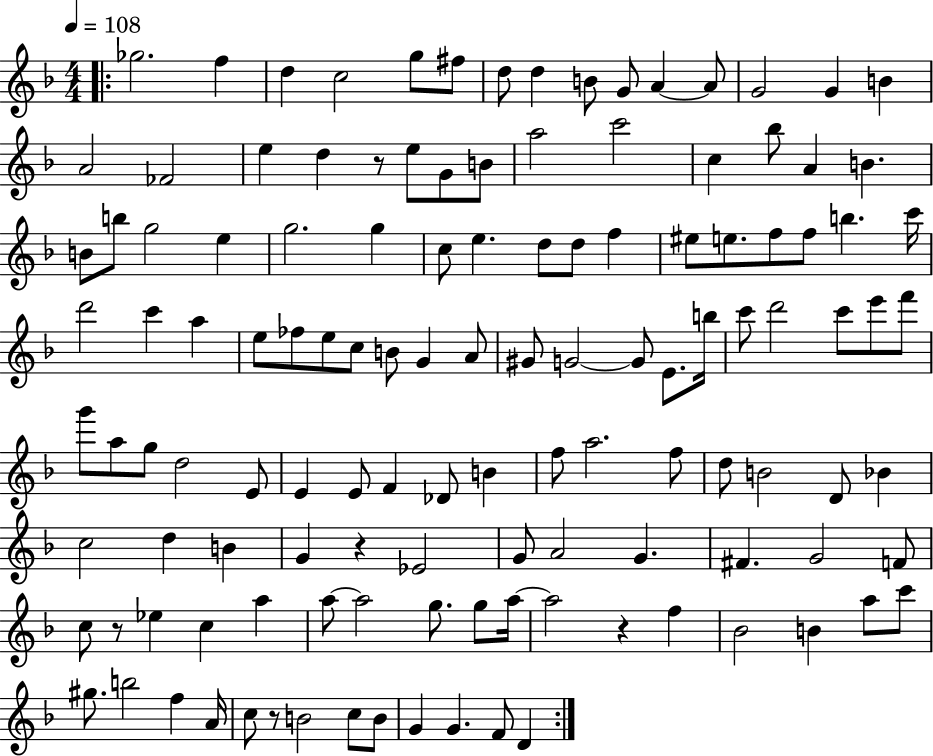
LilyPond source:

{
  \clef treble
  \numericTimeSignature
  \time 4/4
  \key f \major
  \tempo 4 = 108
  \repeat volta 2 { \bar ".|:" ges''2. f''4 | d''4 c''2 g''8 fis''8 | d''8 d''4 b'8 g'8 a'4~ a'8 | g'2 g'4 b'4 | \break a'2 fes'2 | e''4 d''4 r8 e''8 g'8 b'8 | a''2 c'''2 | c''4 bes''8 a'4 b'4. | \break b'8 b''8 g''2 e''4 | g''2. g''4 | c''8 e''4. d''8 d''8 f''4 | eis''8 e''8. f''8 f''8 b''4. c'''16 | \break d'''2 c'''4 a''4 | e''8 fes''8 e''8 c''8 b'8 g'4 a'8 | gis'8 g'2~ g'8 e'8. b''16 | c'''8 d'''2 c'''8 e'''8 f'''8 | \break g'''8 a''8 g''8 d''2 e'8 | e'4 e'8 f'4 des'8 b'4 | f''8 a''2. f''8 | d''8 b'2 d'8 bes'4 | \break c''2 d''4 b'4 | g'4 r4 ees'2 | g'8 a'2 g'4. | fis'4. g'2 f'8 | \break c''8 r8 ees''4 c''4 a''4 | a''8~ a''2 g''8. g''8 a''16~ | a''2 r4 f''4 | bes'2 b'4 a''8 c'''8 | \break gis''8. b''2 f''4 a'16 | c''8 r8 b'2 c''8 b'8 | g'4 g'4. f'8 d'4 | }
}